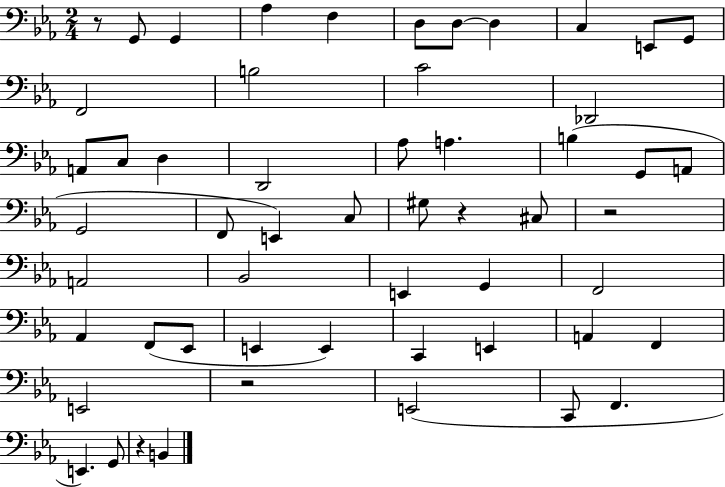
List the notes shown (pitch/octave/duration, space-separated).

R/e G2/e G2/q Ab3/q F3/q D3/e D3/e D3/q C3/q E2/e G2/e F2/h B3/h C4/h Db2/h A2/e C3/e D3/q D2/h Ab3/e A3/q. B3/q G2/e A2/e G2/h F2/e E2/q C3/e G#3/e R/q C#3/e R/h A2/h Bb2/h E2/q G2/q F2/h Ab2/q F2/e Eb2/e E2/q E2/q C2/q E2/q A2/q F2/q E2/h R/h E2/h C2/e F2/q. E2/q. G2/e R/q B2/q